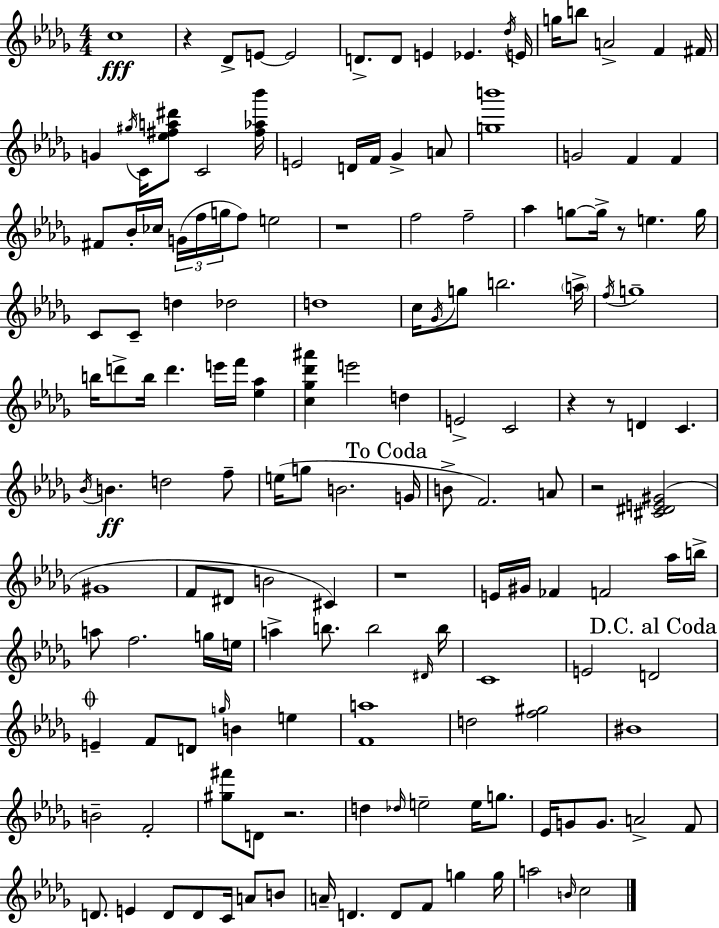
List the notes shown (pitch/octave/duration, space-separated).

C5/w R/q Db4/e E4/e E4/h D4/e. D4/e E4/q Eb4/q. {Db5/s} E4/s G5/s B5/e A4/h F4/q F#4/s G4/q {G#5/s} C4/s [Eb5,F#5,A5,D#6]/e C4/h [F#5,Ab5,Bb6]/s E4/h D4/s F4/s Gb4/q A4/e [G5,B6]/w G4/h F4/q F4/q F#4/e Bb4/s Cb5/s 3(G4/s F5/s G5/s) F5/e E5/h R/w F5/h F5/h Ab5/q G5/e G5/s R/e E5/q. G5/s C4/e C4/e D5/q Db5/h D5/w C5/s {Gb4/s} G5/e B5/h. A5/s {F5/s} G5/w B5/s D6/e B5/s D6/q. E6/s F6/s [Eb5,Ab5]/q [C5,Gb5,Db6,A#6]/q E6/h D5/q E4/h C4/h R/q R/e D4/q C4/q. {Bb4/s} B4/q. D5/h F5/e E5/s G5/e B4/h. G4/s B4/e F4/h. A4/e R/h [C#4,D#4,E4,G#4]/h G#4/w F4/e D#4/e B4/h C#4/q R/w E4/s G#4/s Fb4/q F4/h Ab5/s B5/s A5/e F5/h. G5/s E5/s A5/q B5/e. B5/h {D#4/s} B5/s C4/w E4/h D4/h E4/q F4/e D4/e {G5/s} B4/q E5/q [F4,A5]/w D5/h [F5,G#5]/h B#4/w B4/h F4/h [G#5,F#6]/e D4/e R/h. D5/q {Db5/s} E5/h E5/s G5/e. Eb4/s G4/e G4/e. A4/h F4/e D4/e. E4/q D4/e D4/e C4/s A4/e B4/e A4/s D4/q. D4/e F4/e G5/q G5/s A5/h {B4/s} C5/h